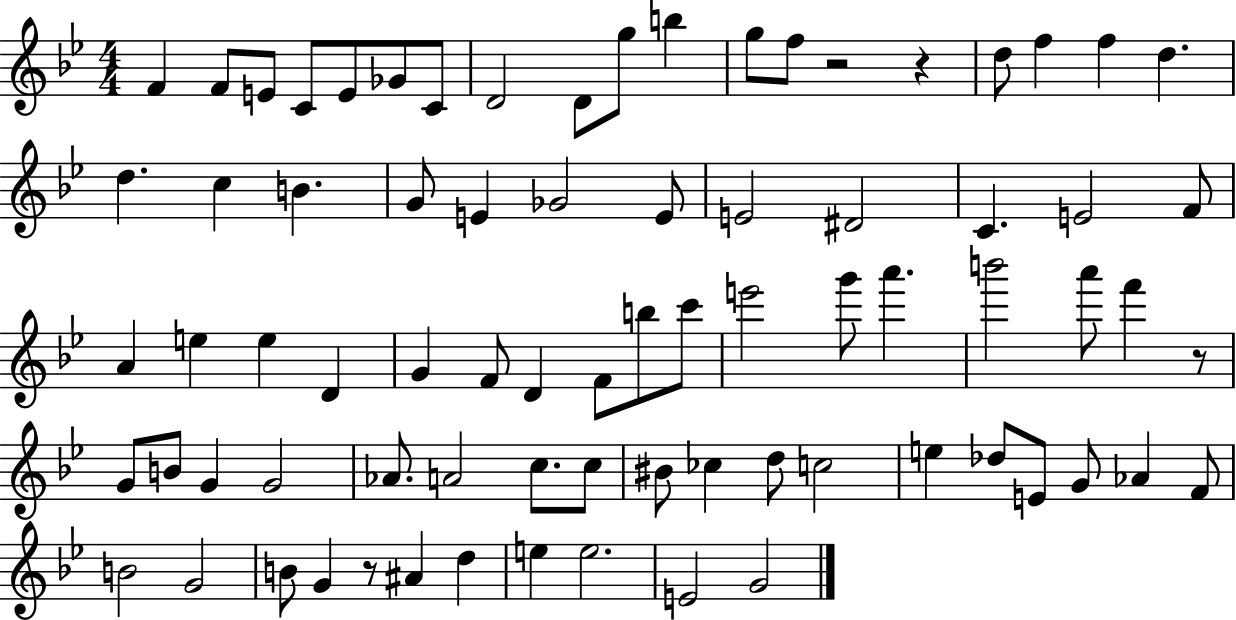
{
  \clef treble
  \numericTimeSignature
  \time 4/4
  \key bes \major
  f'4 f'8 e'8 c'8 e'8 ges'8 c'8 | d'2 d'8 g''8 b''4 | g''8 f''8 r2 r4 | d''8 f''4 f''4 d''4. | \break d''4. c''4 b'4. | g'8 e'4 ges'2 e'8 | e'2 dis'2 | c'4. e'2 f'8 | \break a'4 e''4 e''4 d'4 | g'4 f'8 d'4 f'8 b''8 c'''8 | e'''2 g'''8 a'''4. | b'''2 a'''8 f'''4 r8 | \break g'8 b'8 g'4 g'2 | aes'8. a'2 c''8. c''8 | bis'8 ces''4 d''8 c''2 | e''4 des''8 e'8 g'8 aes'4 f'8 | \break b'2 g'2 | b'8 g'4 r8 ais'4 d''4 | e''4 e''2. | e'2 g'2 | \break \bar "|."
}